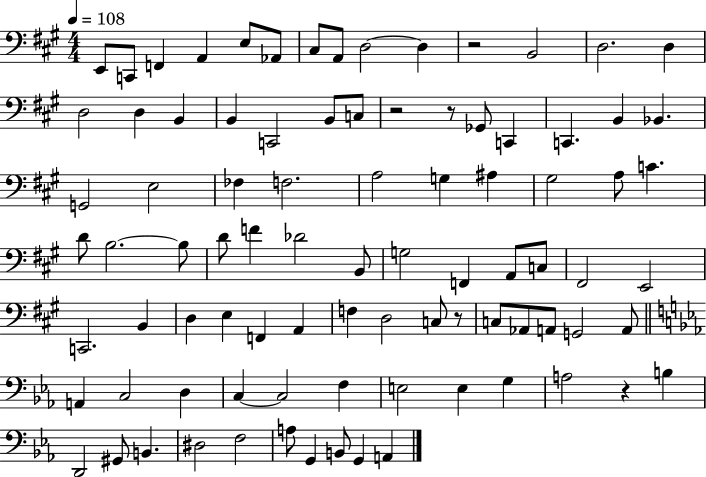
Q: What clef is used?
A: bass